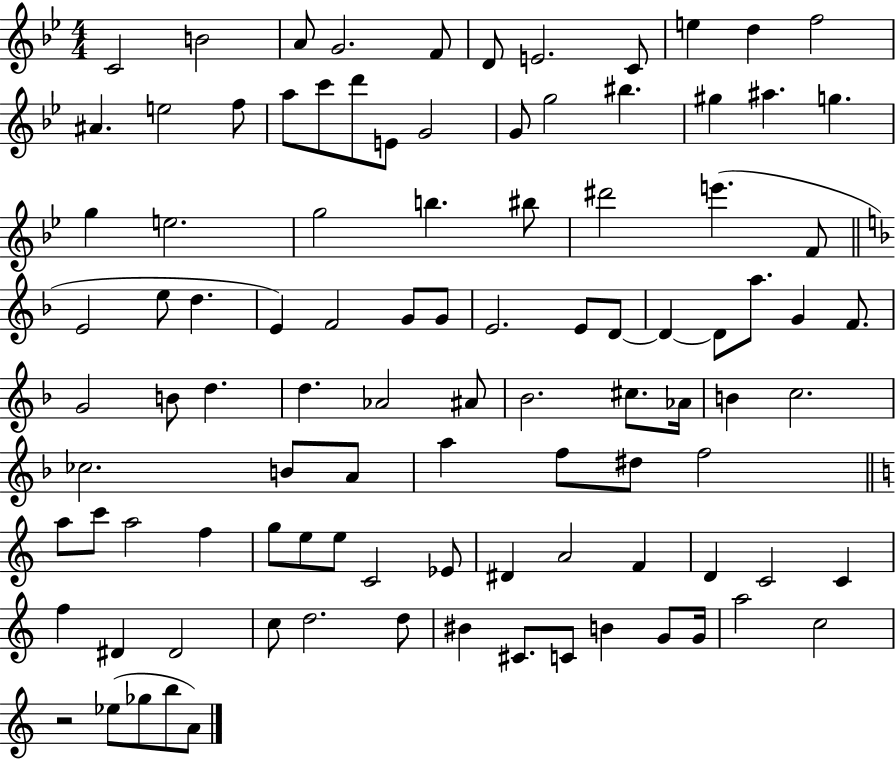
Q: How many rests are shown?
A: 1